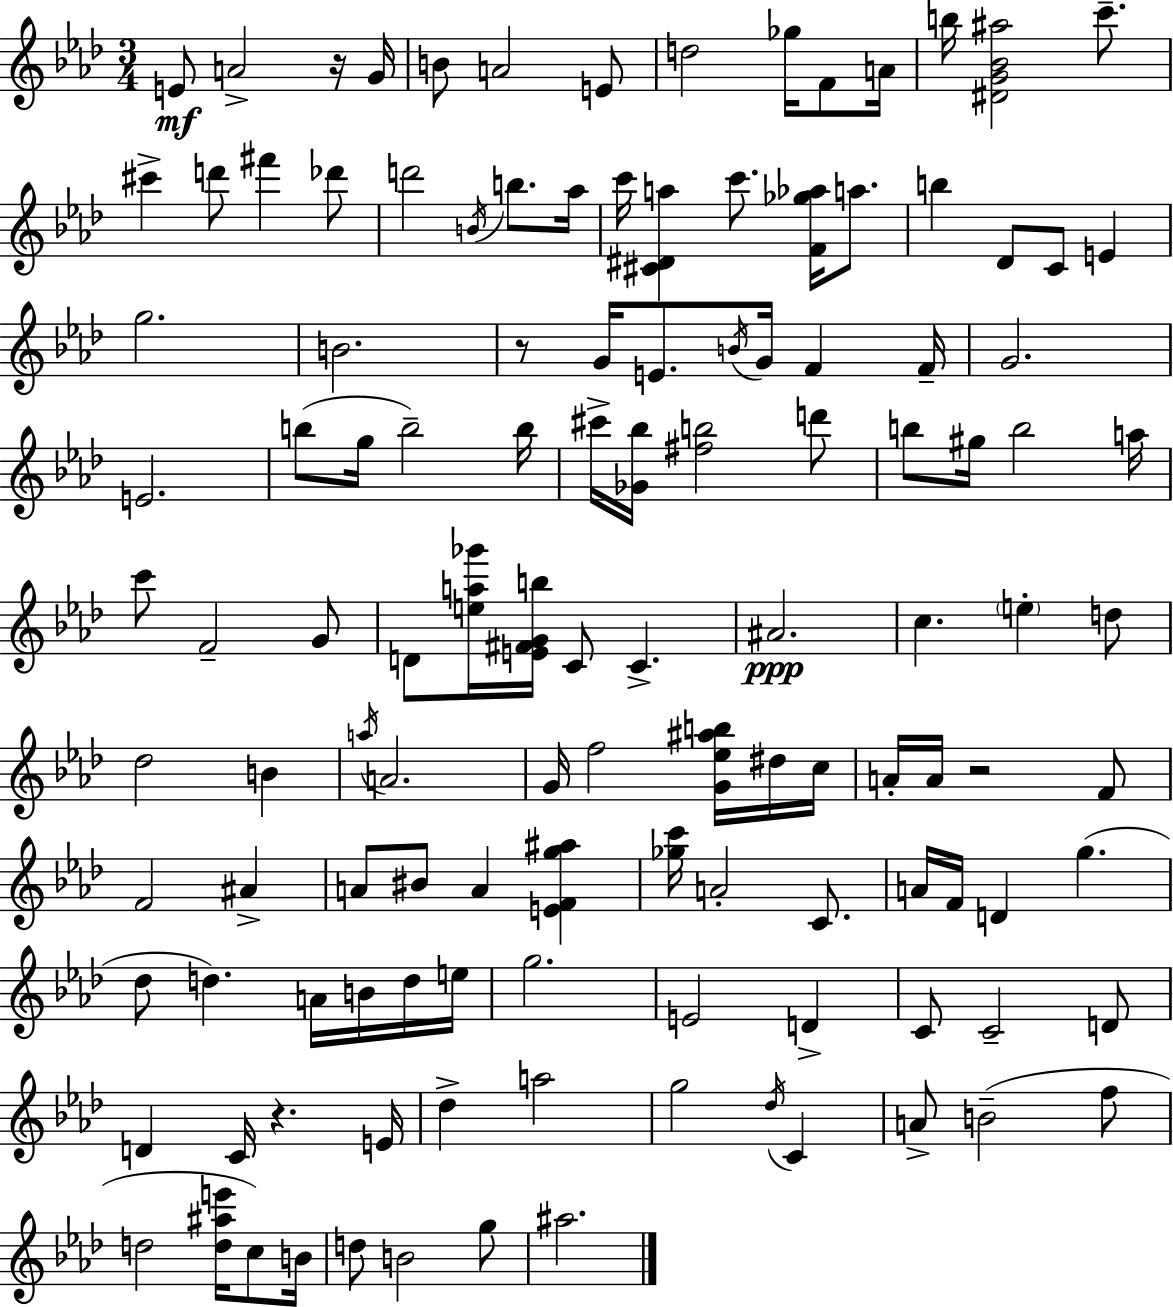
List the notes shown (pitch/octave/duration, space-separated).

E4/e A4/h R/s G4/s B4/e A4/h E4/e D5/h Gb5/s F4/e A4/s B5/s [D#4,G4,Bb4,A#5]/h C6/e. C#6/q D6/e F#6/q Db6/e D6/h {B4/s} B5/e. Ab5/s C6/s [C#4,D#4,A5]/q C6/e. [F4,Gb5,Ab5]/s A5/e. B5/q Db4/e C4/e E4/q G5/h. B4/h. R/e G4/s E4/e. {B4/s} G4/s F4/q F4/s G4/h. E4/h. B5/e G5/s B5/h B5/s C#6/s [Gb4,Bb5]/s [F#5,B5]/h D6/e B5/e G#5/s B5/h A5/s C6/e F4/h G4/e D4/e [E5,A5,Gb6]/s [E4,F#4,G4,B5]/s C4/e C4/q. A#4/h. C5/q. E5/q D5/e Db5/h B4/q {A5/s} A4/h. G4/s F5/h [G4,Eb5,A#5,B5]/s D#5/s C5/s A4/s A4/s R/h F4/e F4/h A#4/q A4/e B#4/e A4/q [E4,F4,G5,A#5]/q [Gb5,C6]/s A4/h C4/e. A4/s F4/s D4/q G5/q. Db5/e D5/q. A4/s B4/s D5/s E5/s G5/h. E4/h D4/q C4/e C4/h D4/e D4/q C4/s R/q. E4/s Db5/q A5/h G5/h {Db5/s} C4/q A4/e B4/h F5/e D5/h [D5,A#5,E6]/s C5/e B4/s D5/e B4/h G5/e A#5/h.